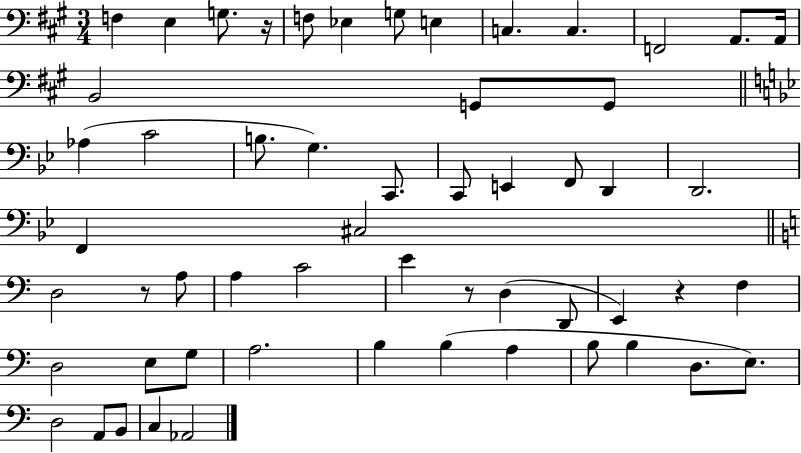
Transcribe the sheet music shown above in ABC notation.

X:1
T:
M:3/4
L:1/8
K:A clef=bass
=F,2 E,2 =G,3/2 z/2 | =F, _E,2 =G, =E,2 | =C,3 =C,3 | =F,,4 A,,3/2 A,,/2 |
B,,4 =G,, =G,, ||
K:Gm clef=bass
(_A,2 C4 | =B,3/2 G,3) C,,3/2 | C,, =E,,2 F,, D,,2 | D,,6 |
F,,2 ^C,4 ||
K:Am clef=bass
D,4 z A, | A,2 C4 | E2 z (D,2 D,, | E,,2) z2 F,2 |
D,4 E, G, | A,6 | B,2 (B,2 A,2 | B, B,2 D,3/2 E,3/2) |
D,4 A,, B,, | C,2 _A,,4 |]